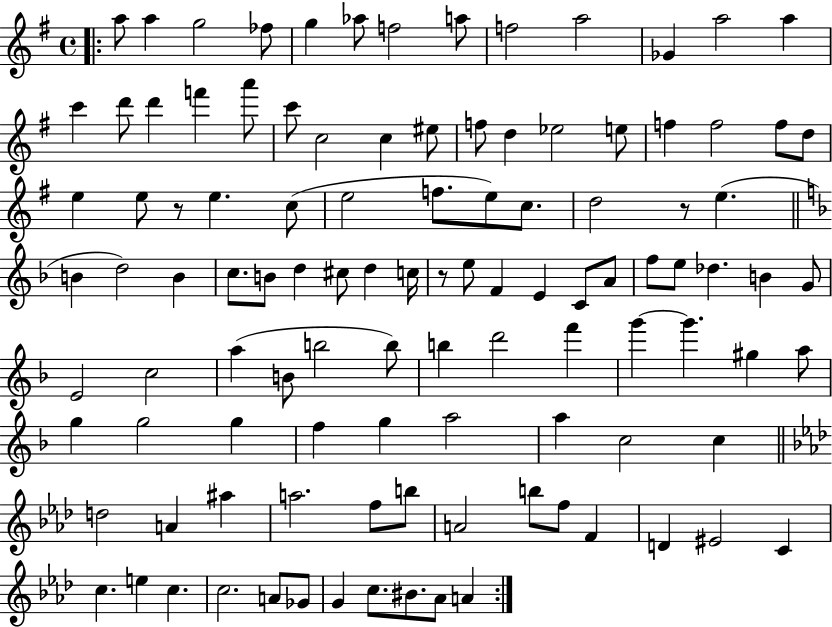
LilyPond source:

{
  \clef treble
  \time 4/4
  \defaultTimeSignature
  \key g \major
  \repeat volta 2 { \bar ".|:" a''8 a''4 g''2 fes''8 | g''4 aes''8 f''2 a''8 | f''2 a''2 | ges'4 a''2 a''4 | \break c'''4 d'''8 d'''4 f'''4 a'''8 | c'''8 c''2 c''4 eis''8 | f''8 d''4 ees''2 e''8 | f''4 f''2 f''8 d''8 | \break e''4 e''8 r8 e''4. c''8( | e''2 f''8. e''8) c''8. | d''2 r8 e''4.( | \bar "||" \break \key f \major b'4 d''2) b'4 | c''8. b'8 d''4 cis''8 d''4 c''16 | r8 e''8 f'4 e'4 c'8 a'8 | f''8 e''8 des''4. b'4 g'8 | \break e'2 c''2 | a''4( b'8 b''2 b''8) | b''4 d'''2 f'''4 | g'''4~ g'''4. gis''4 a''8 | \break g''4 g''2 g''4 | f''4 g''4 a''2 | a''4 c''2 c''4 | \bar "||" \break \key aes \major d''2 a'4 ais''4 | a''2. f''8 b''8 | a'2 b''8 f''8 f'4 | d'4 eis'2 c'4 | \break c''4. e''4 c''4. | c''2. a'8 ges'8 | g'4 c''8. bis'8. aes'8 a'4 | }
}